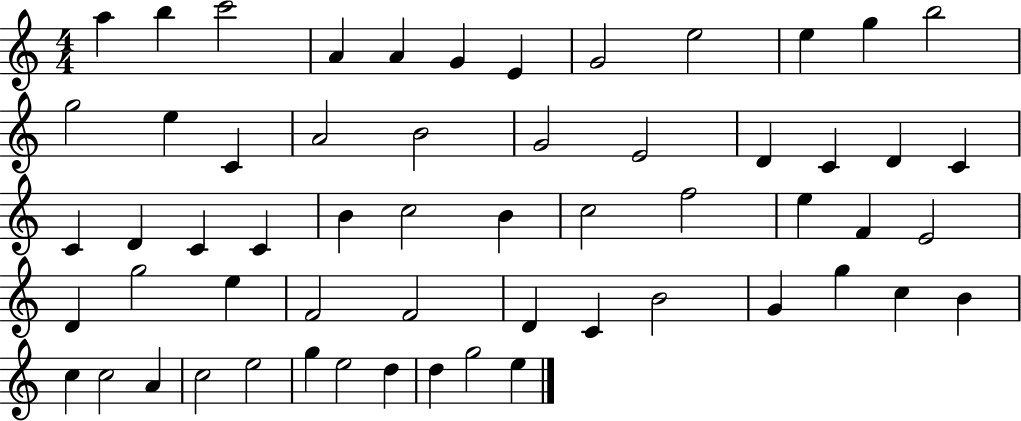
X:1
T:
M:4/4
L:1/8
K:C
a2 b2 c'4 | A2 A2 G2 E2 | G4 e4 | e2 g2 b4 |
g4 e2 C2 | A4 B4 | G4 E4 | D2 C2 D2 C2 |
C2 D2 C2 C2 | B2 c4 B2 | c4 f4 | e2 F2 E4 |
D2 g4 e2 | F4 F4 | D2 C2 B4 | G2 g2 c2 B2 |
c2 c4 A2 | c4 e4 | g2 e4 d2 | d2 g4 e2 |]